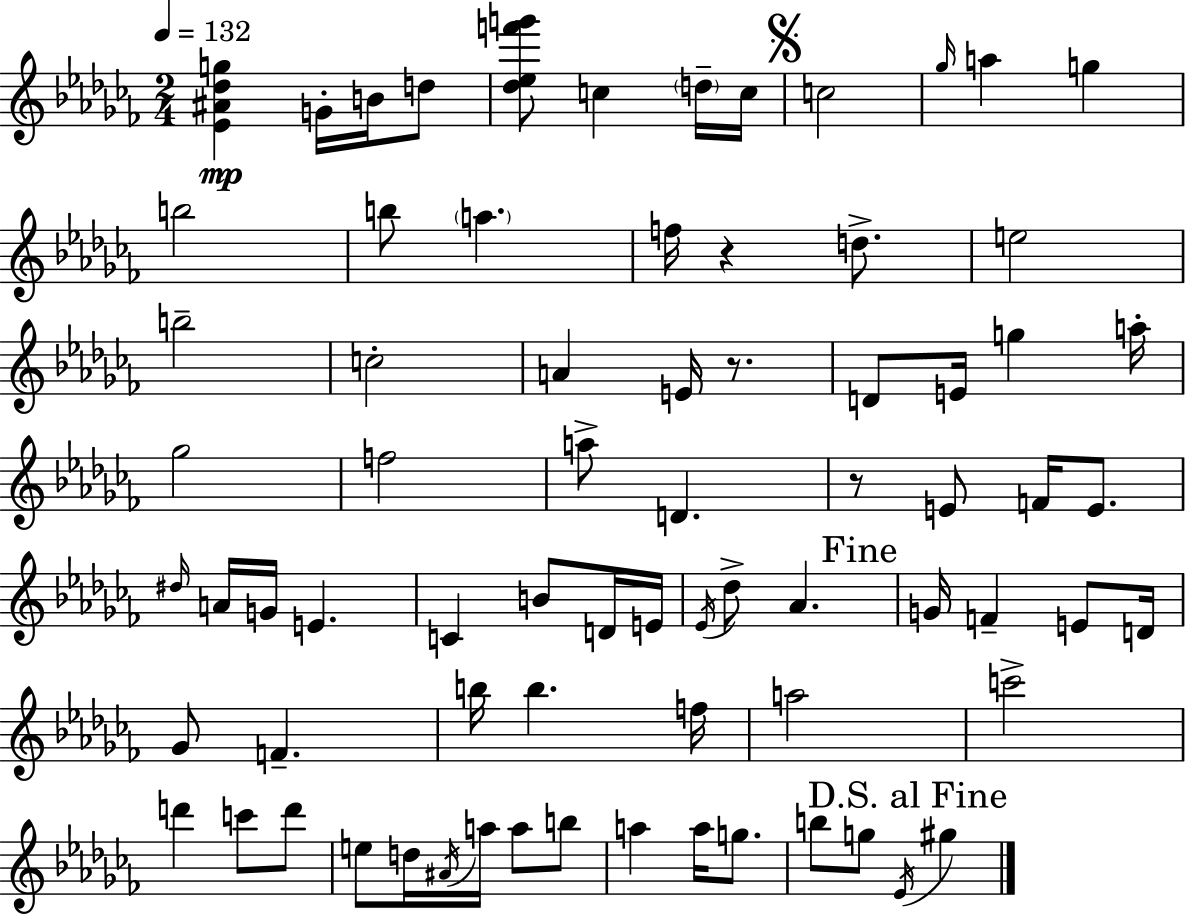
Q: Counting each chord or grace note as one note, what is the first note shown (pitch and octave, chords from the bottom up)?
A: [Eb4,A#4,Db5,G5]